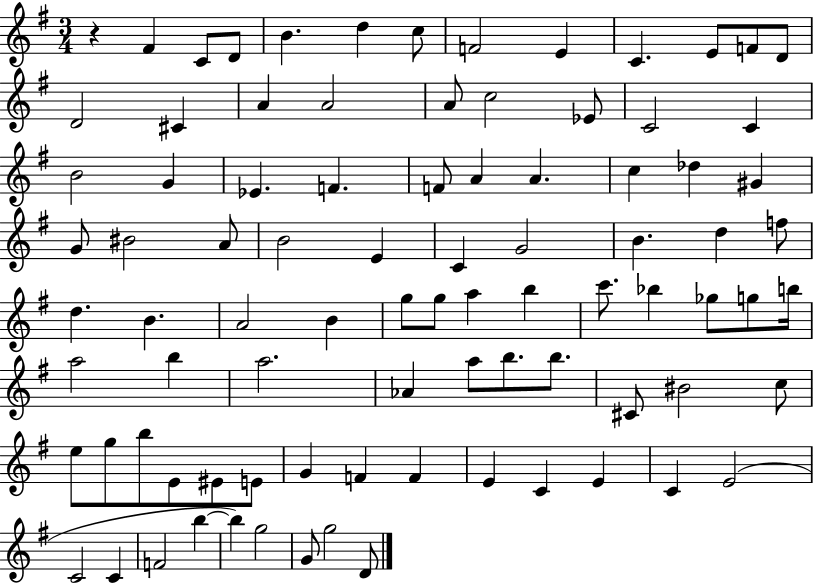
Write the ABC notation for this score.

X:1
T:
M:3/4
L:1/8
K:G
z2 F2 C D | B3 d2 c | =F4 E2 | C3 E =F D |
D4 ^C2 | A2 A4 | A c4 _E | C4 C2 |
B4 G2 | _E3 =F3 | =F A2 A3 | c2 _d2 ^G2 |
G ^B4 A | B4 E2 | C2 G4 | B3 d2 =f |
d3 B3 | A4 B2 | g g a2 b2 | c'3/2 _b2 _g =g =b/2 |
a4 b2 | a6 | _A2 =a b3/2 b3/2 | ^C ^B4 =c |
e g b E ^E =E | G2 =F2 =F2 | E2 C2 E2 | C2 (E4 |
C4 C2 | =F4 b2- | b2) g4 | G g4 D |]